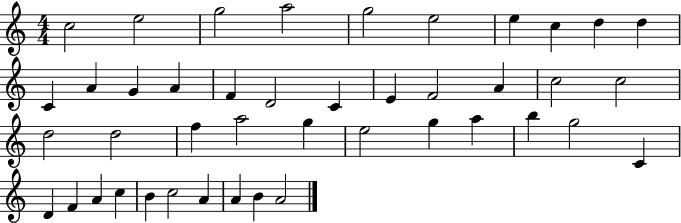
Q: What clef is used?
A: treble